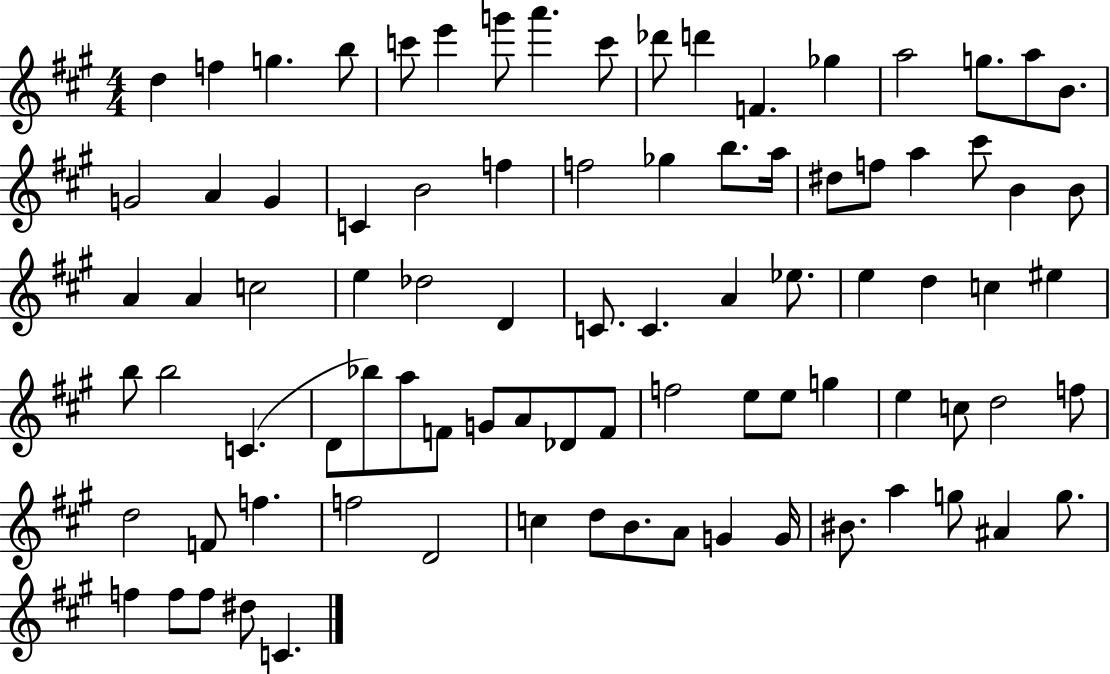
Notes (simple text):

D5/q F5/q G5/q. B5/e C6/e E6/q G6/e A6/q. C6/e Db6/e D6/q F4/q. Gb5/q A5/h G5/e. A5/e B4/e. G4/h A4/q G4/q C4/q B4/h F5/q F5/h Gb5/q B5/e. A5/s D#5/e F5/e A5/q C#6/e B4/q B4/e A4/q A4/q C5/h E5/q Db5/h D4/q C4/e. C4/q. A4/q Eb5/e. E5/q D5/q C5/q E#5/q B5/e B5/h C4/q. D4/e Bb5/e A5/e F4/e G4/e A4/e Db4/e F4/e F5/h E5/e E5/e G5/q E5/q C5/e D5/h F5/e D5/h F4/e F5/q. F5/h D4/h C5/q D5/e B4/e. A4/e G4/q G4/s B#4/e. A5/q G5/e A#4/q G5/e. F5/q F5/e F5/e D#5/e C4/q.